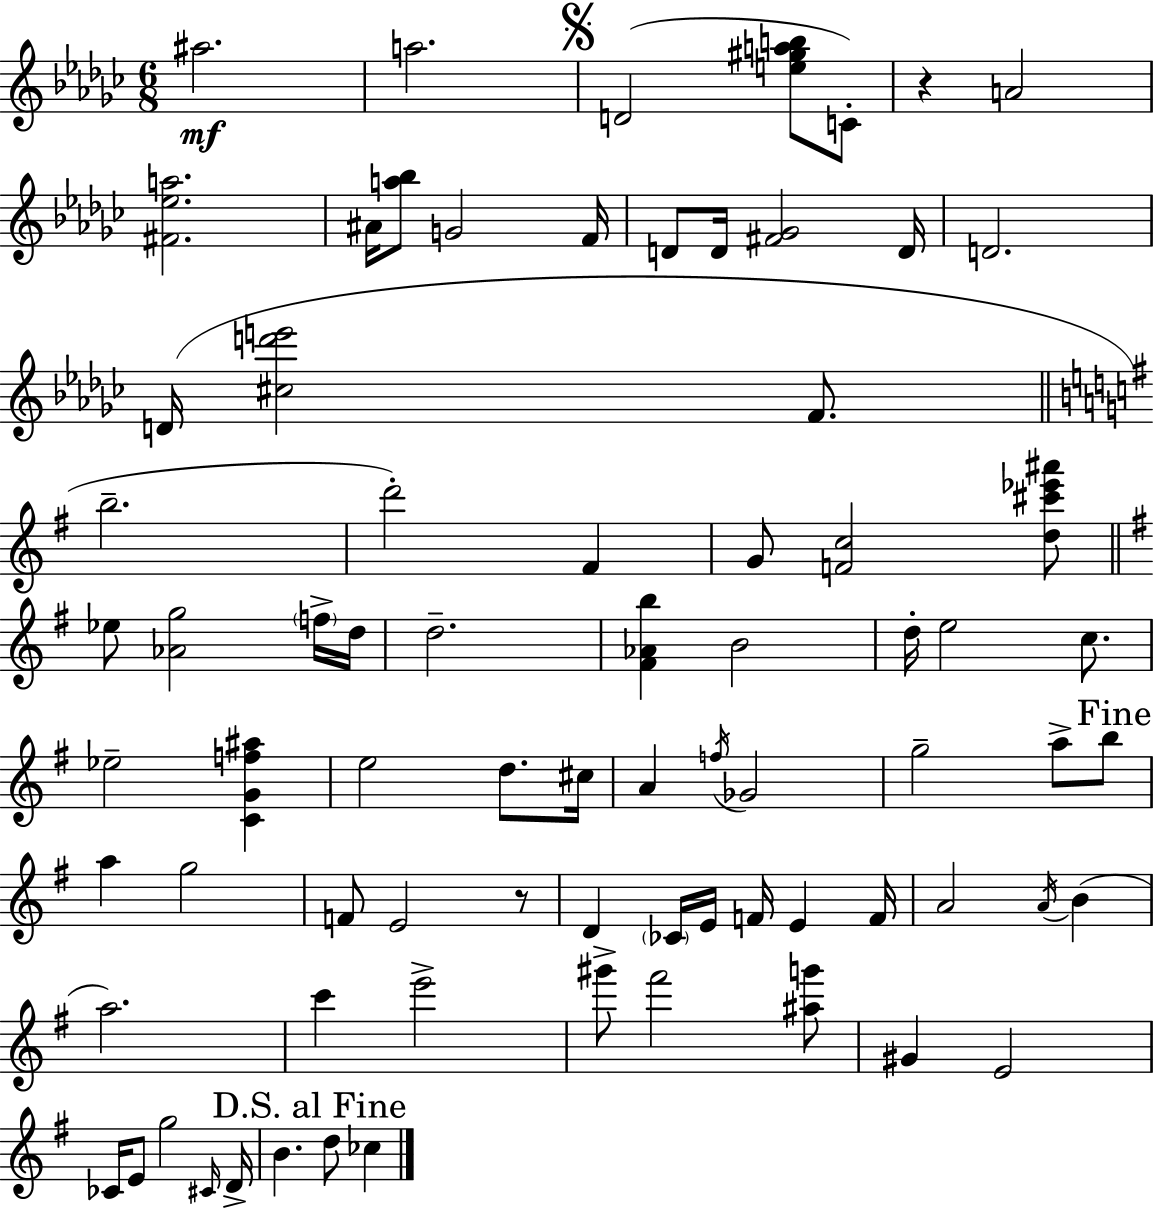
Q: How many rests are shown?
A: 2